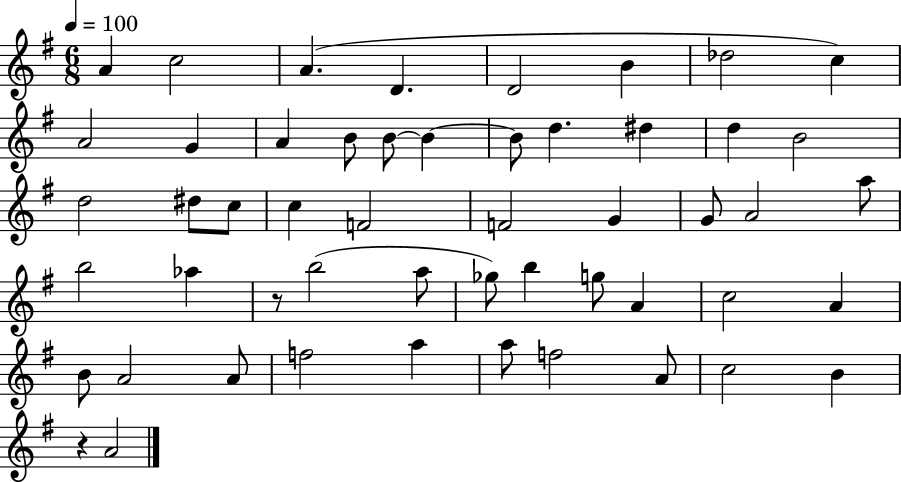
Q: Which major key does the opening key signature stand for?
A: G major